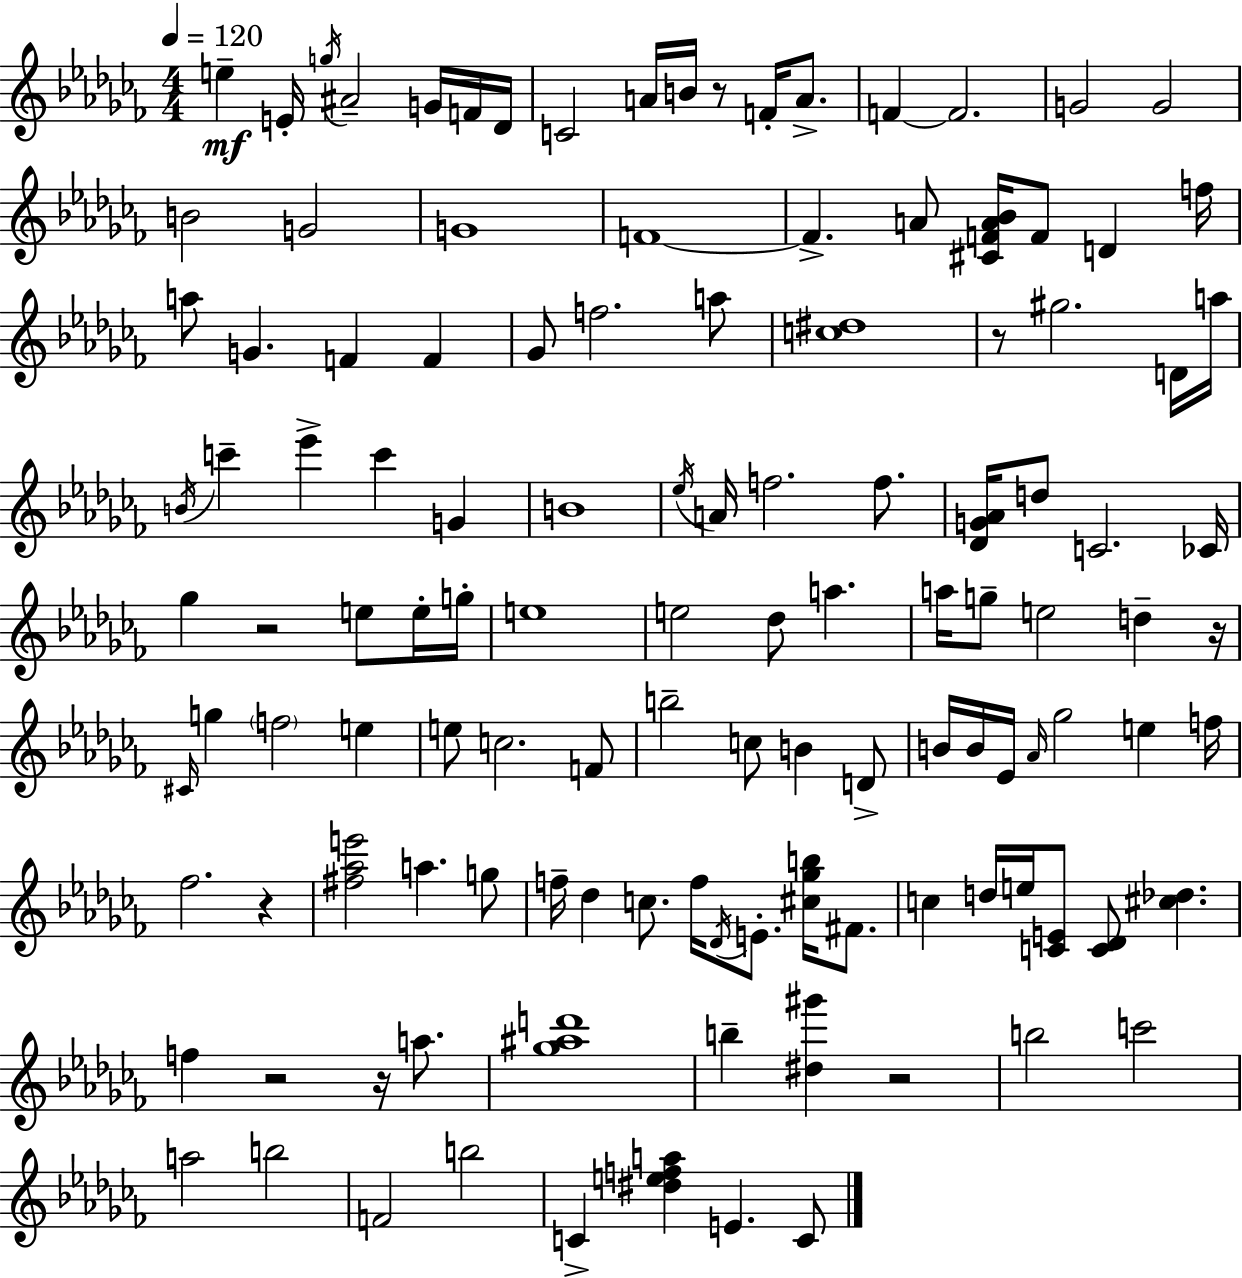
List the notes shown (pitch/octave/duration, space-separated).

E5/q E4/s {G5/s} A#4/h G4/s F4/s Db4/s C4/h A4/s B4/s R/e F4/s A4/e. F4/q F4/h. G4/h G4/h B4/h G4/h G4/w F4/w F4/q. A4/e [C#4,F4,A4,Bb4]/s F4/e D4/q F5/s A5/e G4/q. F4/q F4/q Gb4/e F5/h. A5/e [C5,D#5]/w R/e G#5/h. D4/s A5/s {B4/s} C6/q Eb6/q C6/q G4/q B4/w {Eb5/s} A4/s F5/h. F5/e. [Db4,G4,Ab4]/s D5/e C4/h. Cb4/s Gb5/q R/h E5/e E5/s G5/s E5/w E5/h Db5/e A5/q. A5/s G5/e E5/h D5/q R/s {C#4/s} G5/q F5/h E5/q E5/e C5/h. F4/e B5/h C5/e B4/q D4/e B4/s B4/s Eb4/s {Ab4/s} Gb5/h E5/q F5/s Fb5/h. R/q [F#5,Ab5,E6]/h A5/q. G5/e F5/s Db5/q C5/e. F5/s {Db4/s} E4/e. [C#5,Gb5,B5]/s F#4/e. C5/q D5/s E5/s [C4,E4]/e [C4,Db4]/e [C#5,Db5]/q. F5/q R/h R/s A5/e. [Gb5,A#5,D6]/w B5/q [D#5,G#6]/q R/h B5/h C6/h A5/h B5/h F4/h B5/h C4/q [D#5,E5,F5,A5]/q E4/q. C4/e